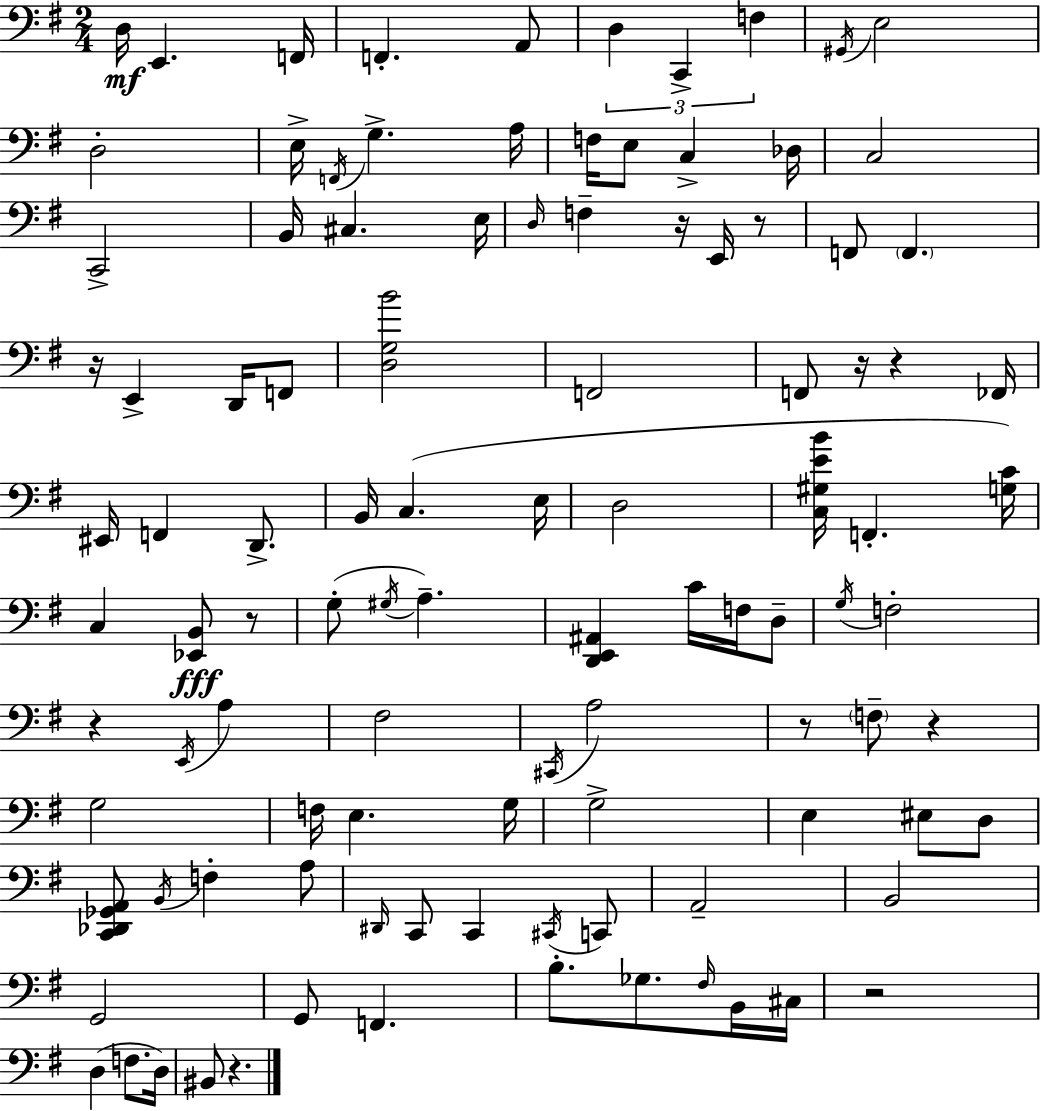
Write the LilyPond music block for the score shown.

{
  \clef bass
  \numericTimeSignature
  \time 2/4
  \key e \minor
  d16\mf e,4. f,16 | f,4.-. a,8 | \tuplet 3/2 { d4 c,4-> f4 } | \acciaccatura { gis,16 } e2 | \break d2-. | e16-> \acciaccatura { f,16 } g4.-> a16 | f16 e8 c4-> des16 | c2 | \break c,2-> | b,16 cis4. e16 | \grace { d16 } f4-- r16 e,16 r8 | f,8 \parenthesize f,4. | \break r16 e,4-> d,16 f,8 | <d g b'>2 | f,2 | f,8 r16 r4 fes,16 | \break eis,16 f,4 d,8.-> | b,16 c4.( e16 | d2 | <c gis e' b'>16 f,4.-. <g c'>16) | \break c4 <ees, b,>8\fff r8 | g8-.( \acciaccatura { gis16 } a4.--) | <d, e, ais,>4 c'16 f16 d8-- | \acciaccatura { g16 } f2-. | \break r4 \acciaccatura { e,16 } a4 | fis2 | \acciaccatura { cis,16 } a2 | r8 \parenthesize f8-- r4 | \break g2 | f16 e4. g16 | g2-> | e4 eis8 d8 | \break <c, des, ges, a,>8 \acciaccatura { b,16 } f4-. a8 | \grace { dis,16 } c,8 c,4 \acciaccatura { cis,16 } c,8 | a,2-- | b,2 | \break g,2 | g,8 f,4. | b8.-. ges8. \grace { fis16 } b,16 cis16 | r2 | \break d4( f8. d16) | bis,8 r4. | \bar "|."
}